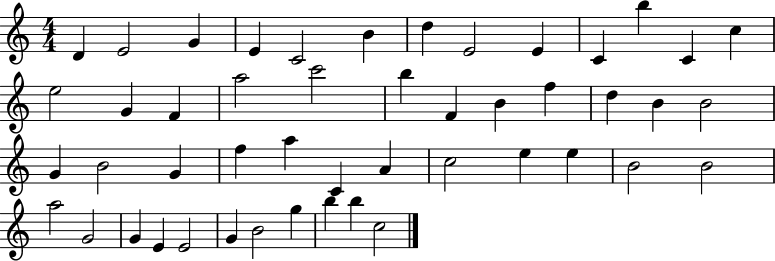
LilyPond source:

{
  \clef treble
  \numericTimeSignature
  \time 4/4
  \key c \major
  d'4 e'2 g'4 | e'4 c'2 b'4 | d''4 e'2 e'4 | c'4 b''4 c'4 c''4 | \break e''2 g'4 f'4 | a''2 c'''2 | b''4 f'4 b'4 f''4 | d''4 b'4 b'2 | \break g'4 b'2 g'4 | f''4 a''4 c'4 a'4 | c''2 e''4 e''4 | b'2 b'2 | \break a''2 g'2 | g'4 e'4 e'2 | g'4 b'2 g''4 | b''4 b''4 c''2 | \break \bar "|."
}